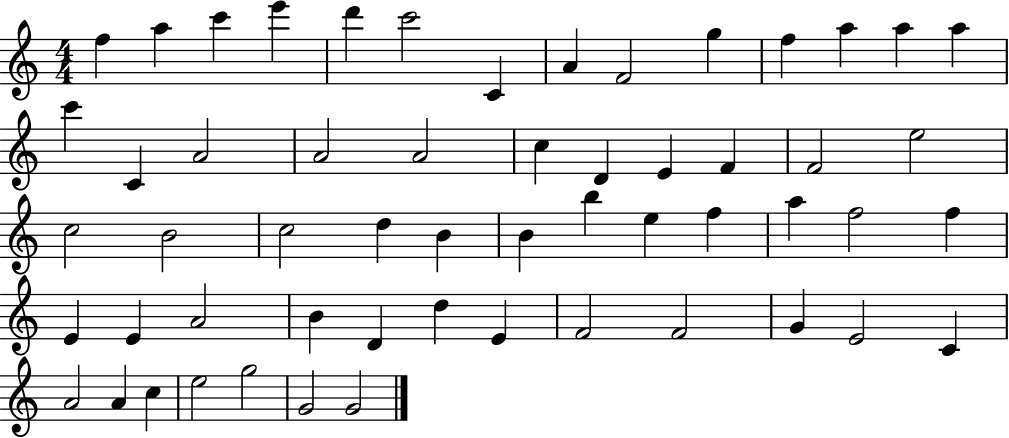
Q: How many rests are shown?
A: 0